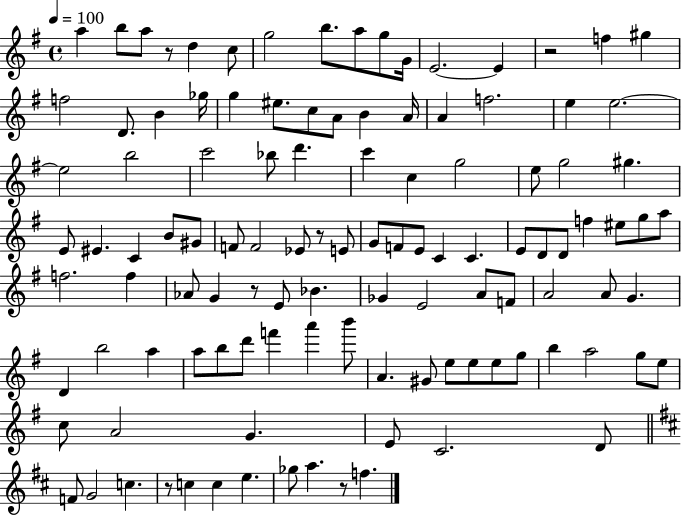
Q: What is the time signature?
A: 4/4